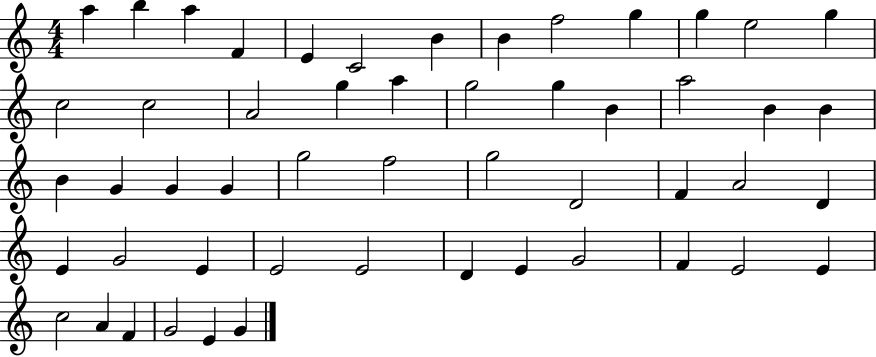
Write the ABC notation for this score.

X:1
T:
M:4/4
L:1/8
K:C
a2 b2 a2 F2 | E2 C4 B2 | B2 f4 g2 | g2 e4 g2 |
c4 c4 | A4 g2 a2 | g4 g2 B2 | a4 B2 B2 |
B2 G2 G2 G2 | g4 f4 | g4 D4 | F2 A4 D2 |
E2 G4 E2 | E4 E4 | D2 E2 G4 | F2 E4 E2 |
c4 A2 F2 | G4 E2 G2 |]